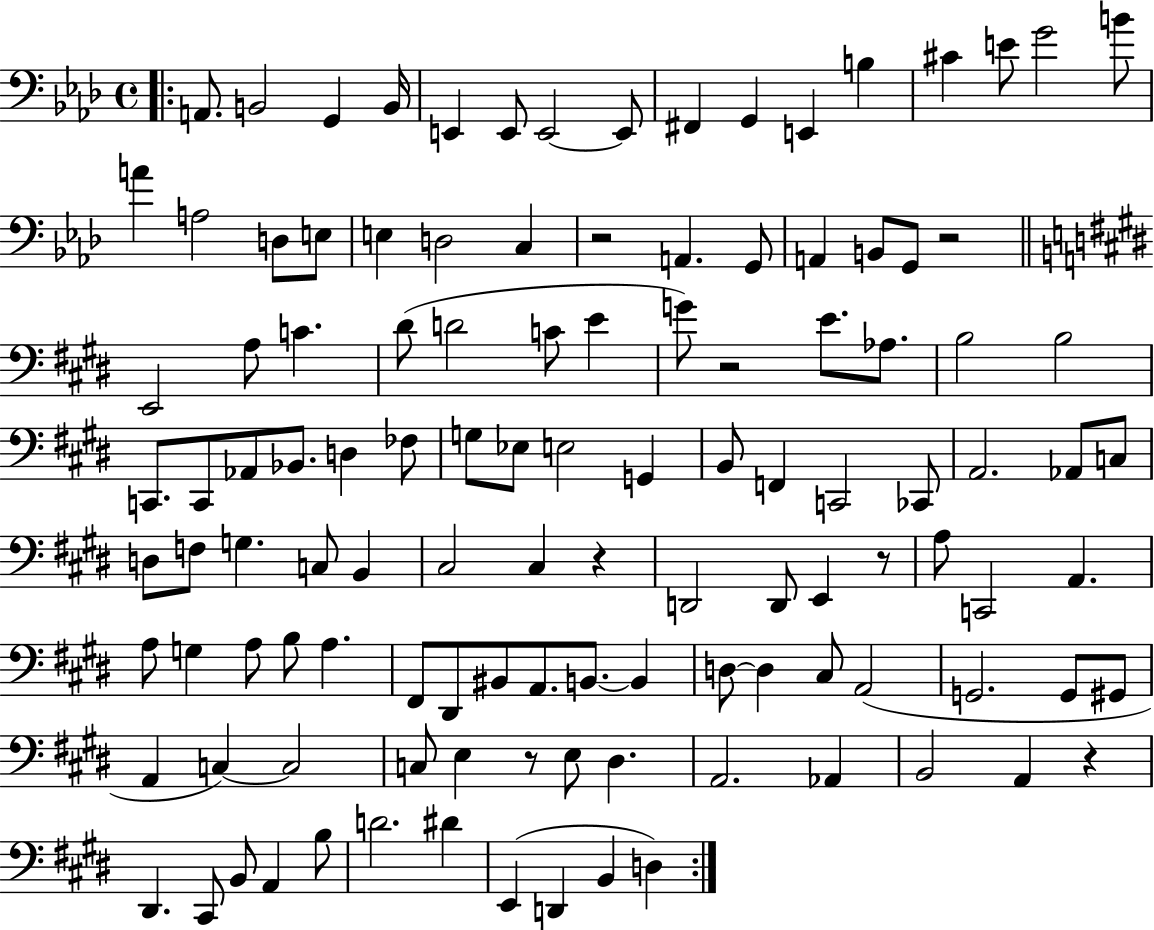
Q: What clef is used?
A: bass